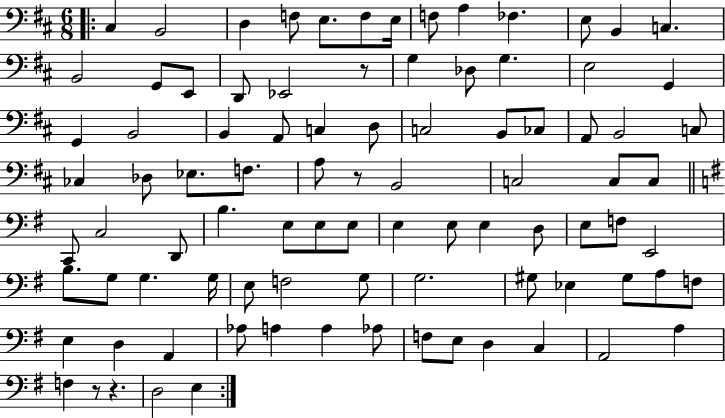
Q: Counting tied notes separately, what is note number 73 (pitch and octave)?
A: D3